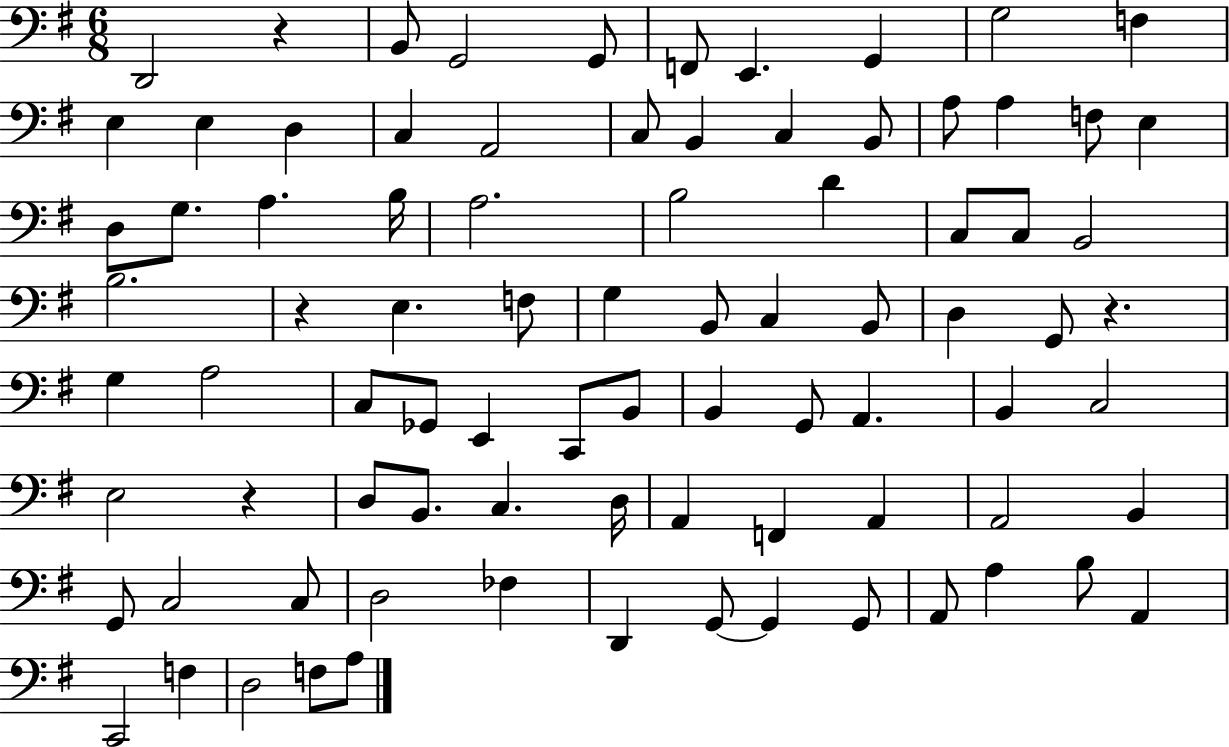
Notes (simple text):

D2/h R/q B2/e G2/h G2/e F2/e E2/q. G2/q G3/h F3/q E3/q E3/q D3/q C3/q A2/h C3/e B2/q C3/q B2/e A3/e A3/q F3/e E3/q D3/e G3/e. A3/q. B3/s A3/h. B3/h D4/q C3/e C3/e B2/h B3/h. R/q E3/q. F3/e G3/q B2/e C3/q B2/e D3/q G2/e R/q. G3/q A3/h C3/e Gb2/e E2/q C2/e B2/e B2/q G2/e A2/q. B2/q C3/h E3/h R/q D3/e B2/e. C3/q. D3/s A2/q F2/q A2/q A2/h B2/q G2/e C3/h C3/e D3/h Fb3/q D2/q G2/e G2/q G2/e A2/e A3/q B3/e A2/q C2/h F3/q D3/h F3/e A3/e